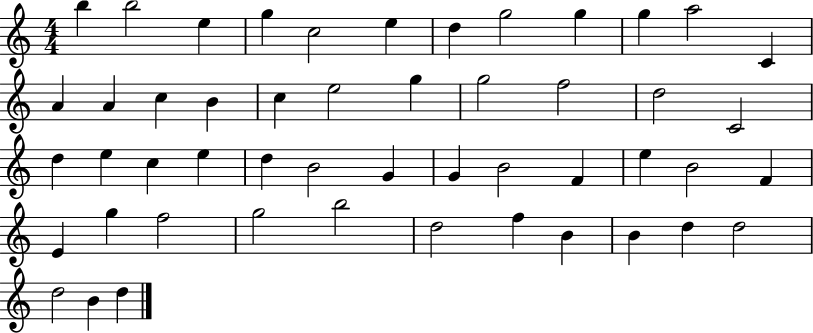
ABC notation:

X:1
T:
M:4/4
L:1/8
K:C
b2 b4 e2 | g2 c4 e2 | d2 g4 g2 | g2 a4 C2 |
A2 A2 c2 B2 | c2 e4 g2 | g4 f4 | d4 C4 |
d2 e2 c2 e2 | d2 B4 G2 | G2 B4 F2 | e2 B4 F2 |
E2 g2 f4 | g4 b4 | d4 f2 B2 | B2 d2 d4 |
d4 B2 d2 |]